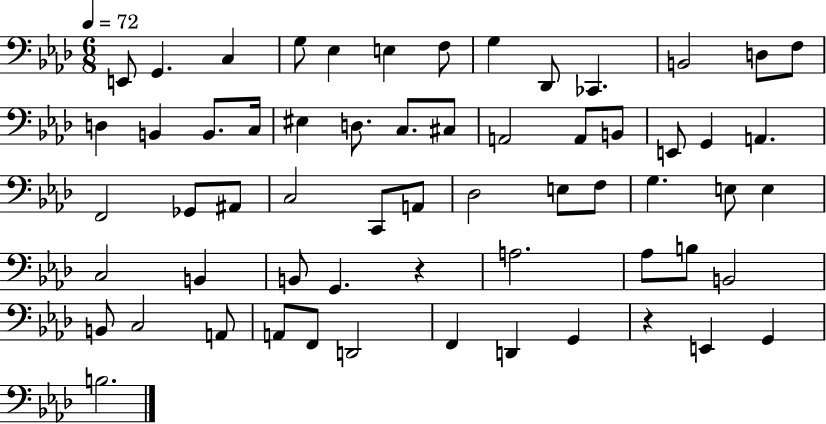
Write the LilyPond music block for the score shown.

{
  \clef bass
  \numericTimeSignature
  \time 6/8
  \key aes \major
  \tempo 4 = 72
  e,8 g,4. c4 | g8 ees4 e4 f8 | g4 des,8 ces,4. | b,2 d8 f8 | \break d4 b,4 b,8. c16 | eis4 d8. c8. cis8 | a,2 a,8 b,8 | e,8 g,4 a,4. | \break f,2 ges,8 ais,8 | c2 c,8 a,8 | des2 e8 f8 | g4. e8 e4 | \break c2 b,4 | b,8 g,4. r4 | a2. | aes8 b8 b,2 | \break b,8 c2 a,8 | a,8 f,8 d,2 | f,4 d,4 g,4 | r4 e,4 g,4 | \break b2. | \bar "|."
}